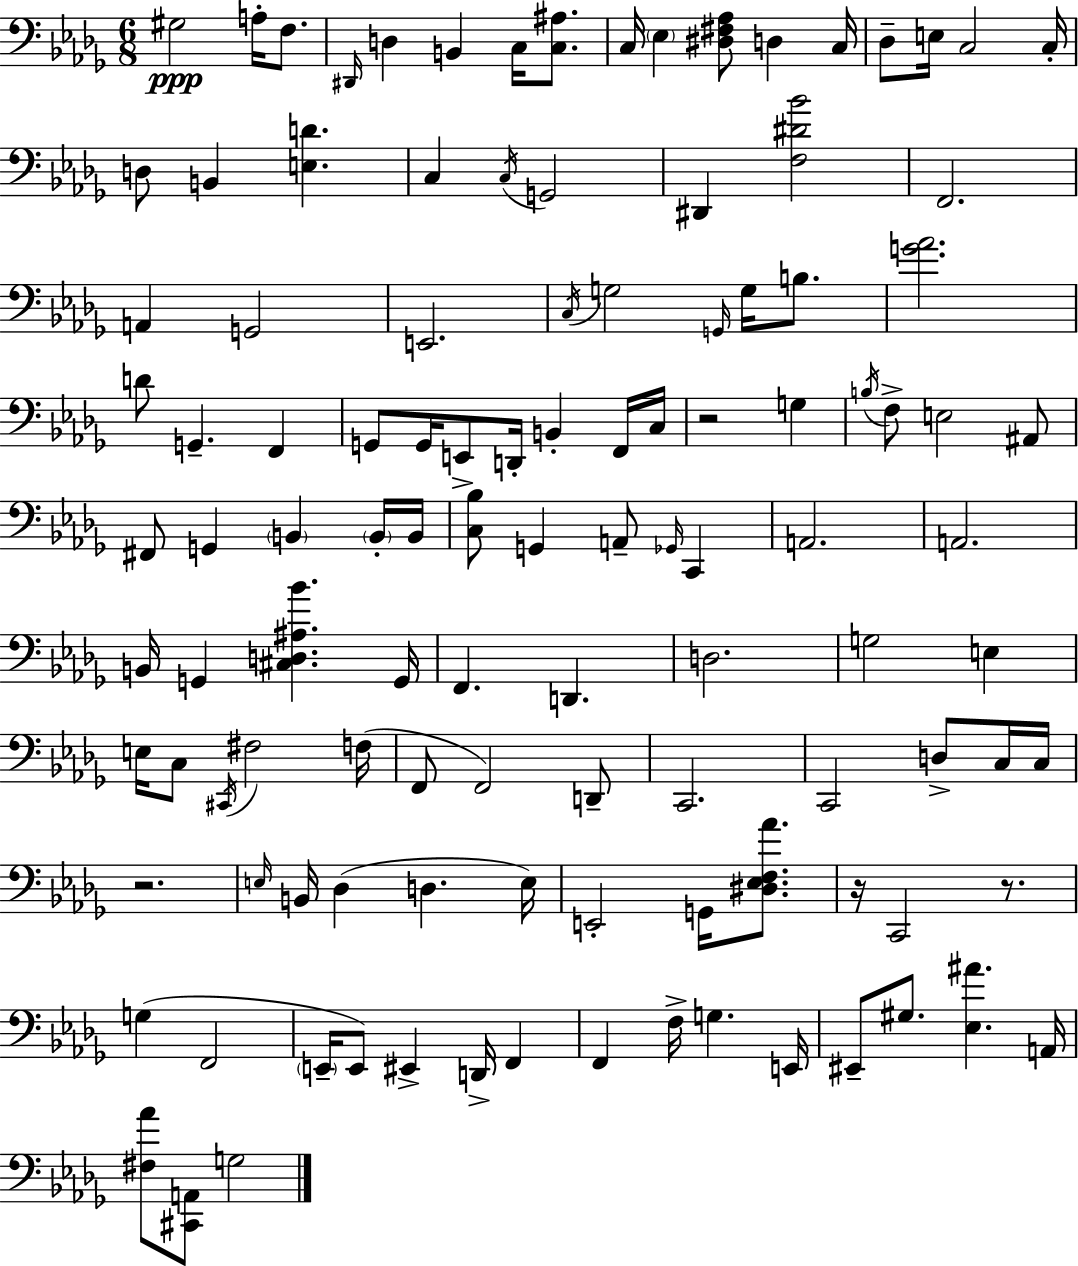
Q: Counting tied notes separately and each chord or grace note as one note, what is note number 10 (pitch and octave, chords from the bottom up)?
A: Eb3